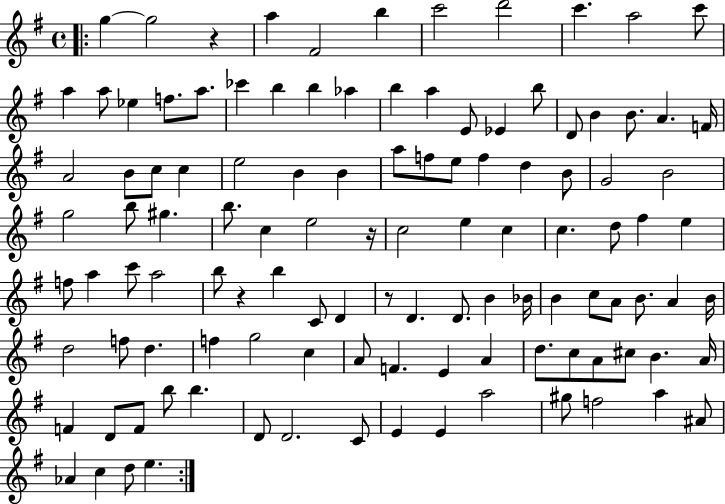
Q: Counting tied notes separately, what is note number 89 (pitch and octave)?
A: C#5